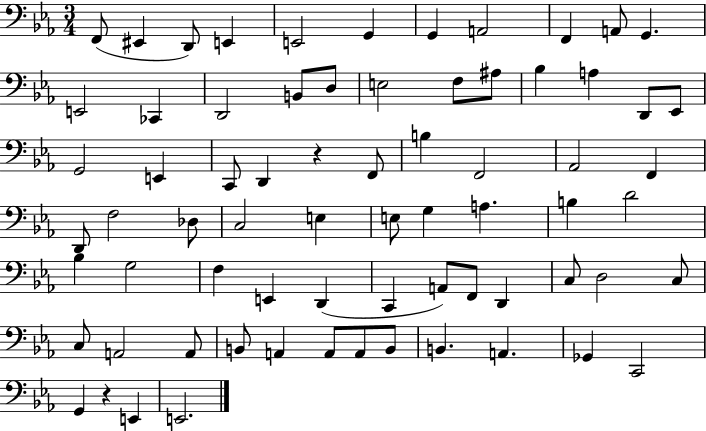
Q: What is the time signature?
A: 3/4